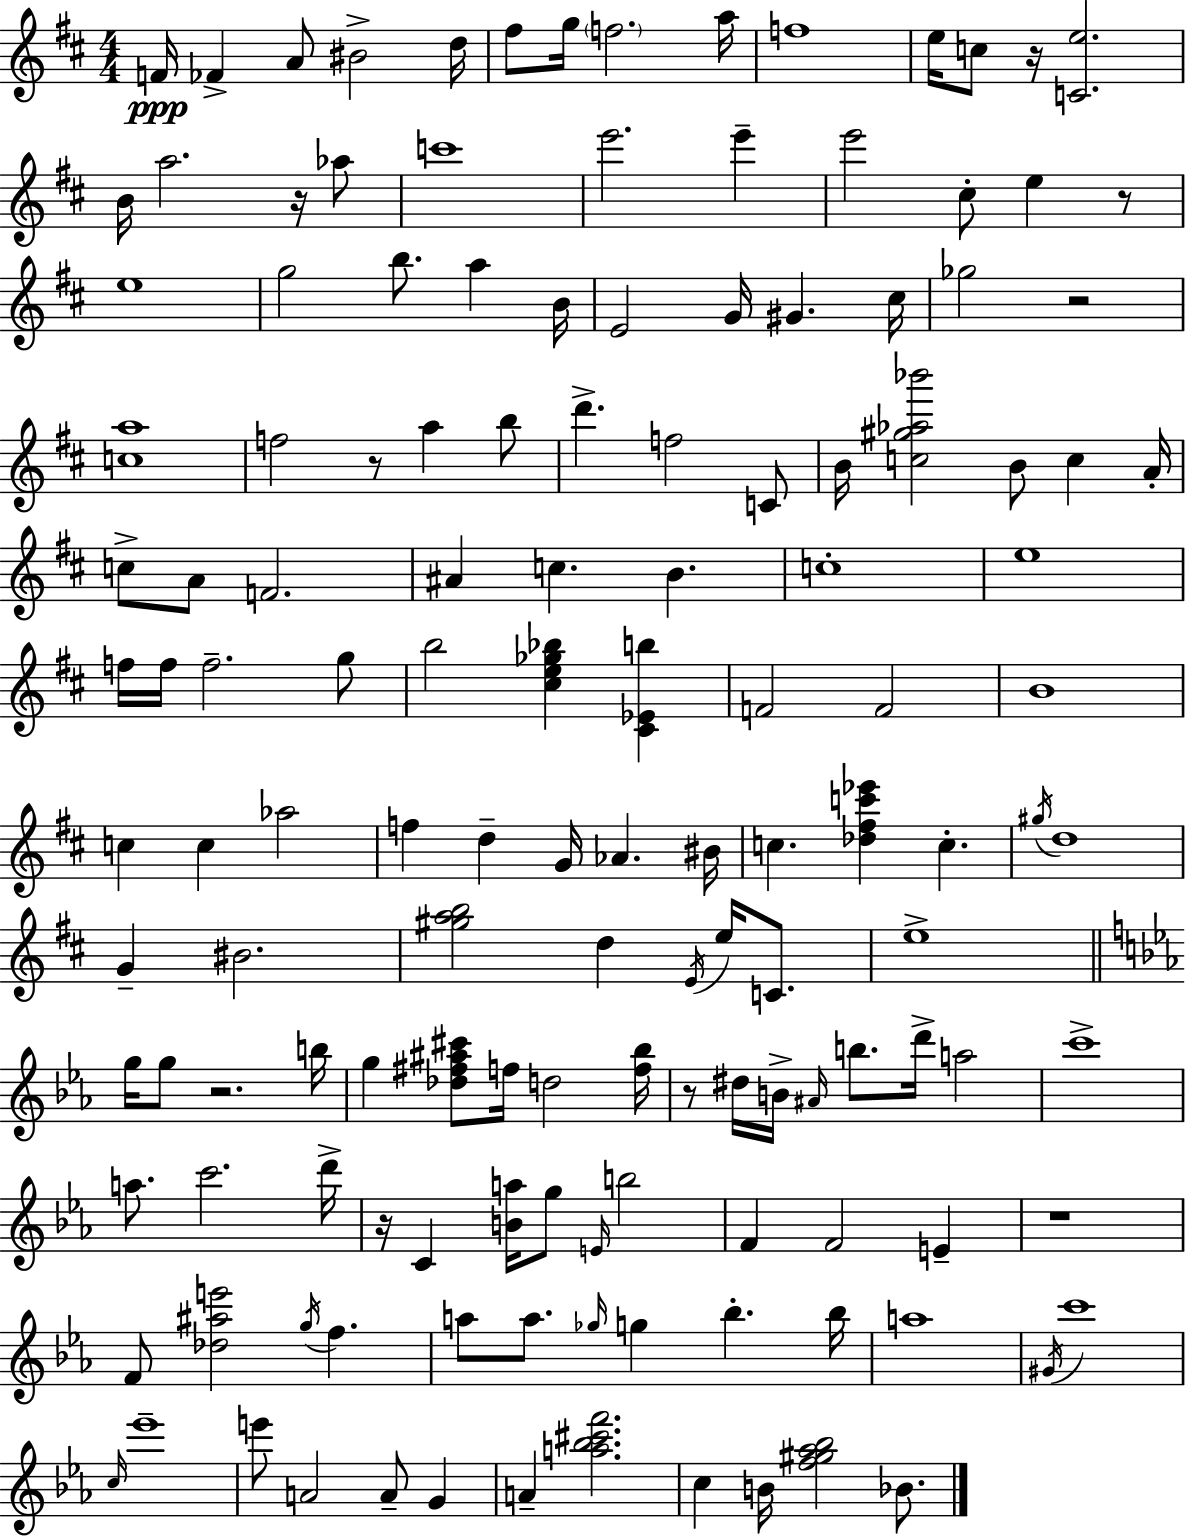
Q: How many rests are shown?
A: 9